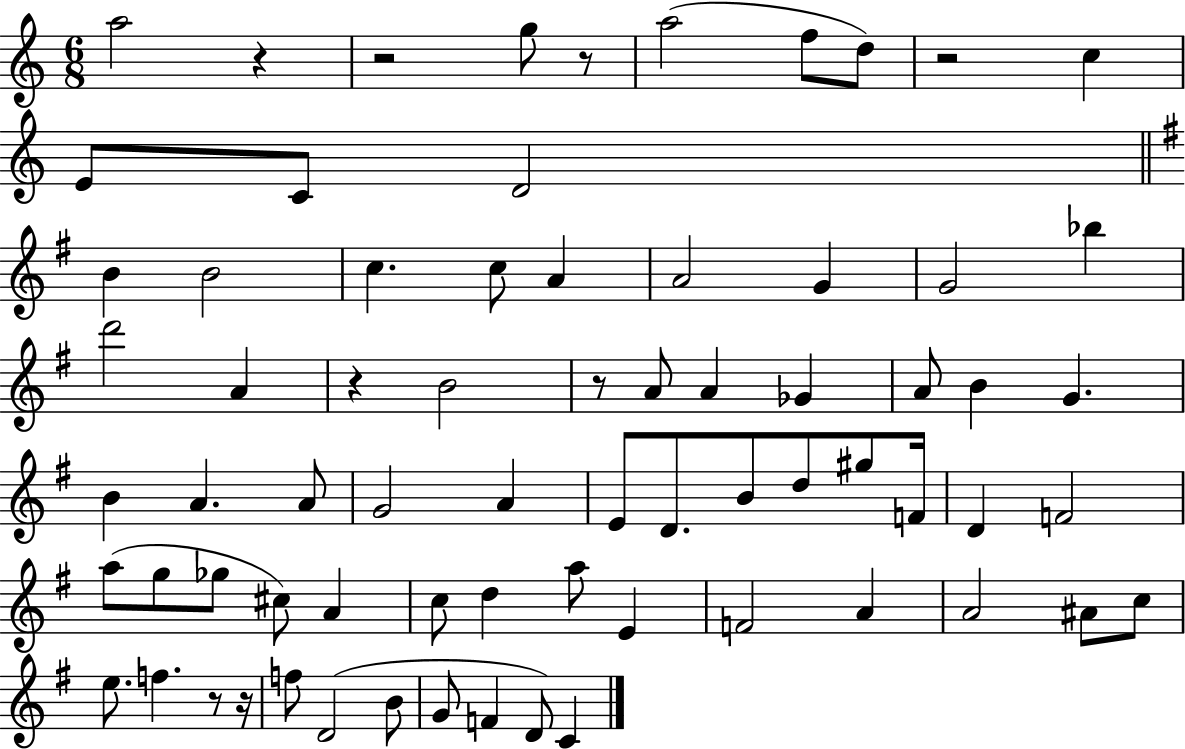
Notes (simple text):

A5/h R/q R/h G5/e R/e A5/h F5/e D5/e R/h C5/q E4/e C4/e D4/h B4/q B4/h C5/q. C5/e A4/q A4/h G4/q G4/h Bb5/q D6/h A4/q R/q B4/h R/e A4/e A4/q Gb4/q A4/e B4/q G4/q. B4/q A4/q. A4/e G4/h A4/q E4/e D4/e. B4/e D5/e G#5/e F4/s D4/q F4/h A5/e G5/e Gb5/e C#5/e A4/q C5/e D5/q A5/e E4/q F4/h A4/q A4/h A#4/e C5/e E5/e. F5/q. R/e R/s F5/e D4/h B4/e G4/e F4/q D4/e C4/q